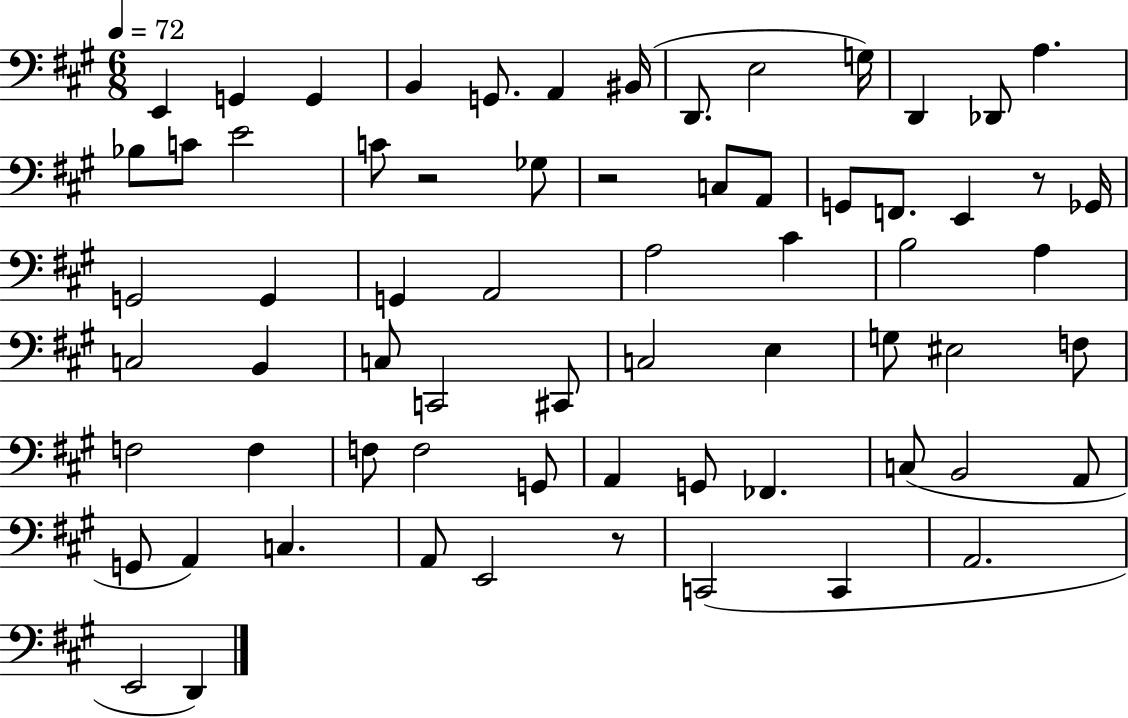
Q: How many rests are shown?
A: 4